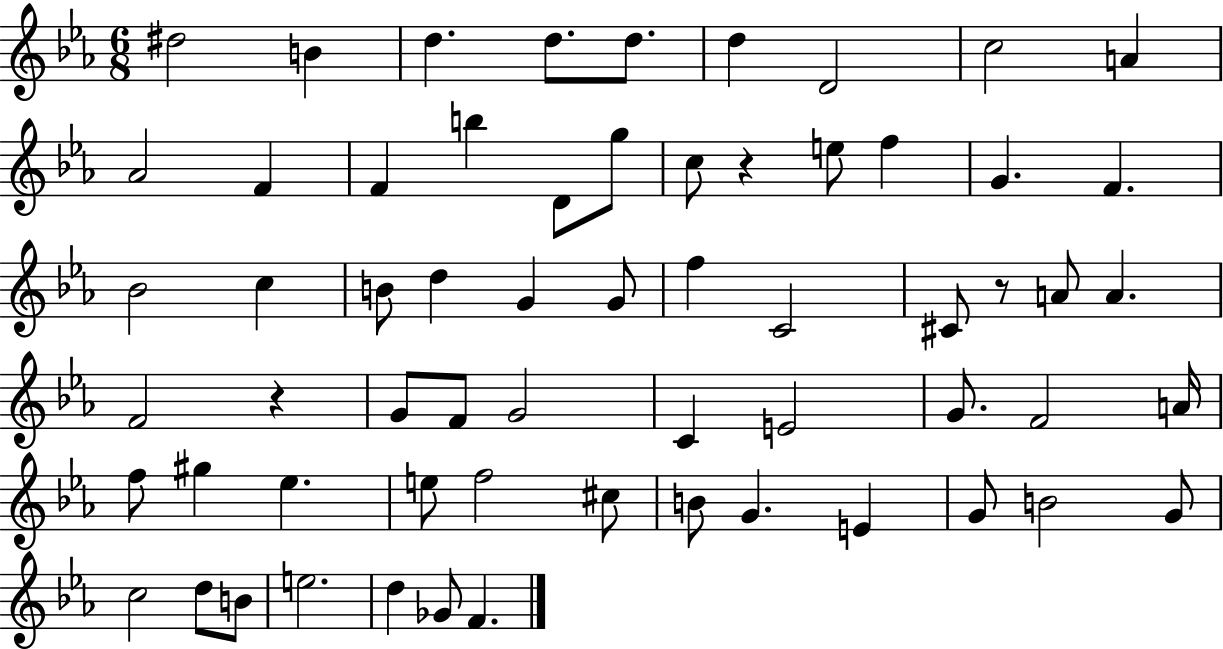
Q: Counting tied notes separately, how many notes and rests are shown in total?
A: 62